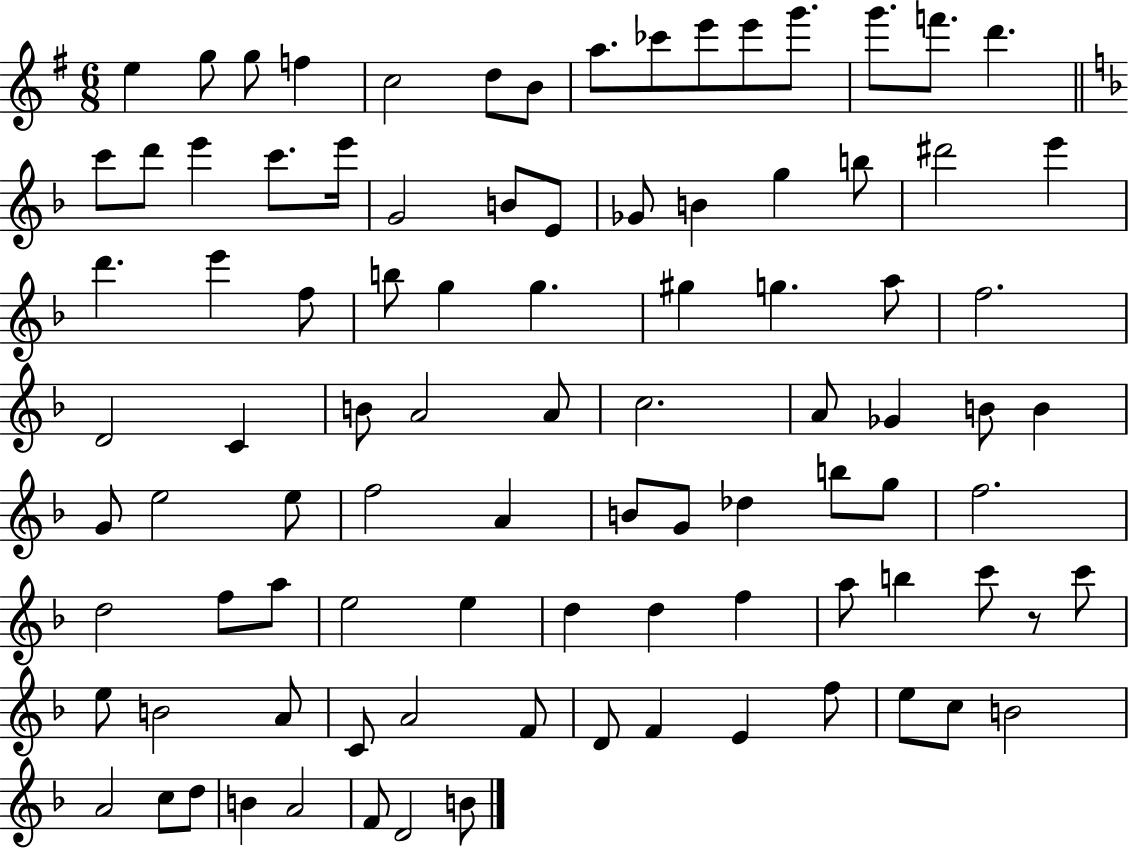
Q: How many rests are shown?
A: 1